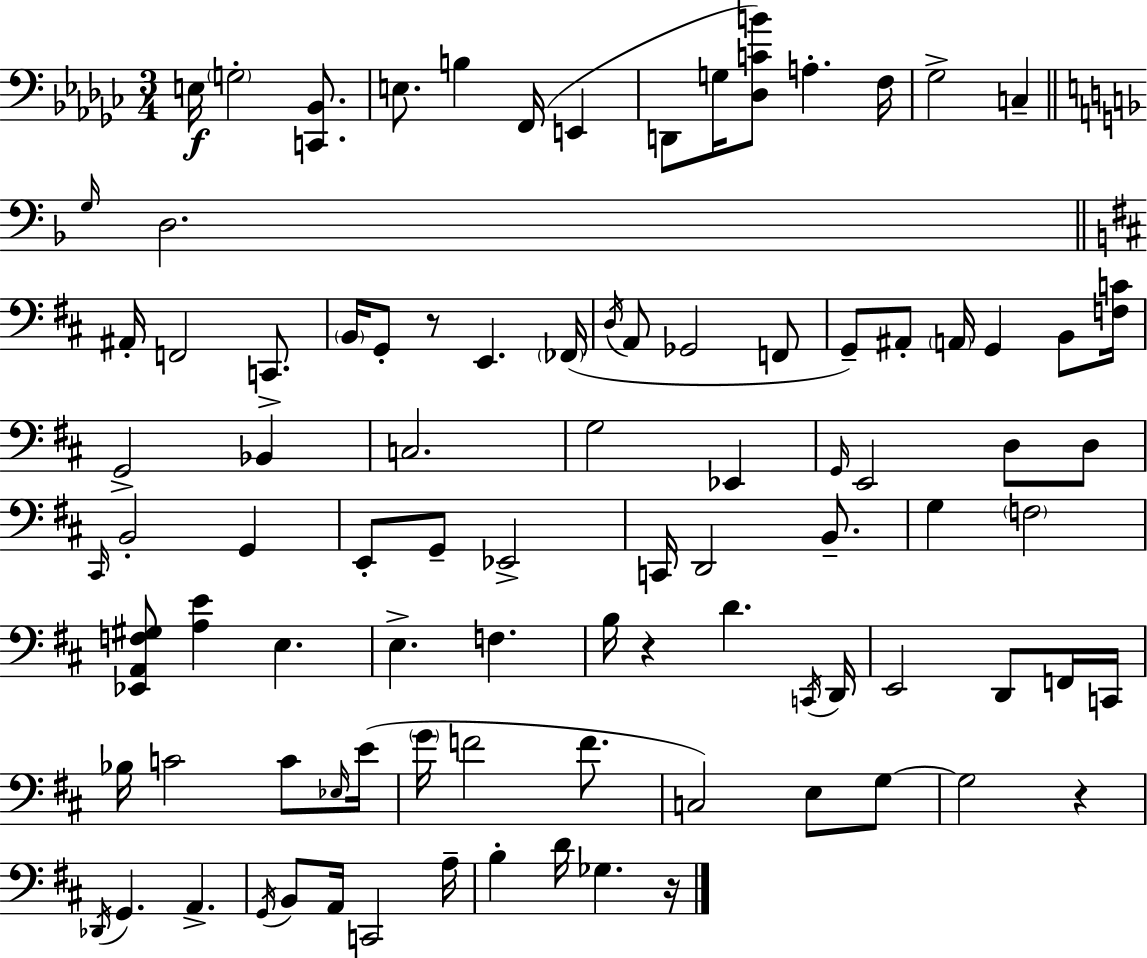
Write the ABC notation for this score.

X:1
T:
M:3/4
L:1/8
K:Ebm clef=bass
!f!=E,/2 .=G,4 [=C,,B,,]3/2 | =E,3/2 =B,2 (F,,/2 =E,,2 | =D,, =G,/2 [_D,=C=B]) .=A,3 F,/2 | !accent!G,4 !tenuto!=C,2 ||
K:F clef=bass
{G,/2} D,6 ||
K:Bm clef=bass
.^A,,/2 =F,,4 !accent!=C,,3/2 | B,,/2 .G,, z E,,3 (_F,,/2 | {/D,/2} A,, _G,,4 =F,, | !tenuto!G,,) .^A,, =A,,/2 G,,2 B,, [=F,=C]/2 |
!accent!G,,4 _B,,2 | =C,6 | G,4 _E,,2 | {G,,/2} E,,4 D, D, |
{C,,/2} .B,,4 G,,2 | .E,, !tenuto!G,, !accent!_E,,4 | =C,,/2 D,,4 !tenuto!B,,3/2 | G,2 =F,4 |
[_E,,A,,=F,^G,] [A,=E]2 =E,3 | !accent!E,3 =F,3 | B,/2 z2 D3 {/=C,,/2} D,,/2 | E,,4 D,, =F,,/2 =C,,/2 |
_B,/2 =C4 =C {_E,/2} (=E/2 | G/2 =F4 =F3/2 | =C,4) E, G,- | G,4 z2 |
{/_D,,/2} G,,3 !accent!A,,3 | {/G,,/2} B,, A,,/2 =C,,4 !tenuto!A,/2 | .B,2 D/2 _G,3 z/2 |]